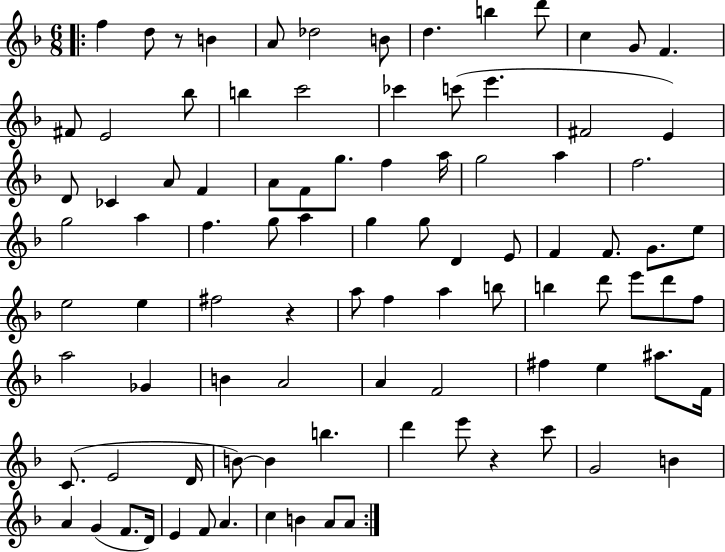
X:1
T:
M:6/8
L:1/8
K:F
|: f2 d z =B2 | A _d4 =B | d3 =b2 d' | c2 G F3 |
^F E4 b | =b2 c'4 | _c'2 (=c' e'3 | ^F4 E2) |
D _C2 A F2 | A F g3/2 f2 a/2 | g4 a2 | f6 |
g4 a2 | f3 g a2 | g2 g D2 E | F2 F3/2 G3/2 e |
e4 e2 | ^f4 z2 | a f2 a2 =b | =b2 d' e' d' f |
a4 _G2 | =B2 A4 | A2 F4 | ^f2 e2 ^a3/2 =F/2 |
(C3/2 E4 D/2 | =B-) =B2 =b3 | d'2 e' z2 c' | G4 =B2 |
A2 (G2 F3/2 D/2) | E2 F A3 | c2 =B2 A A :|